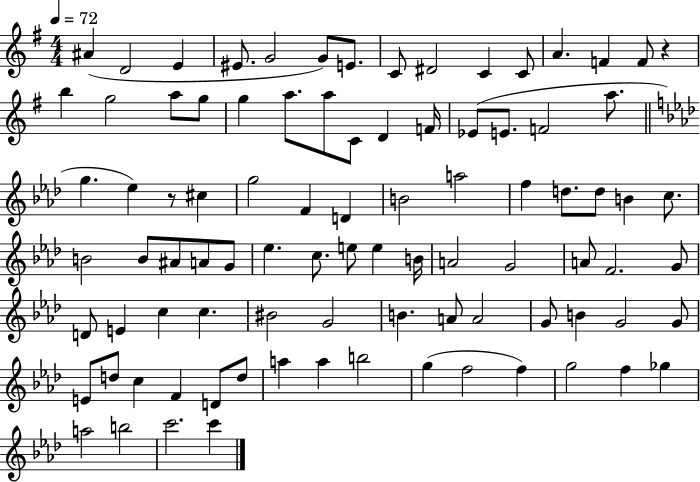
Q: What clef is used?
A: treble